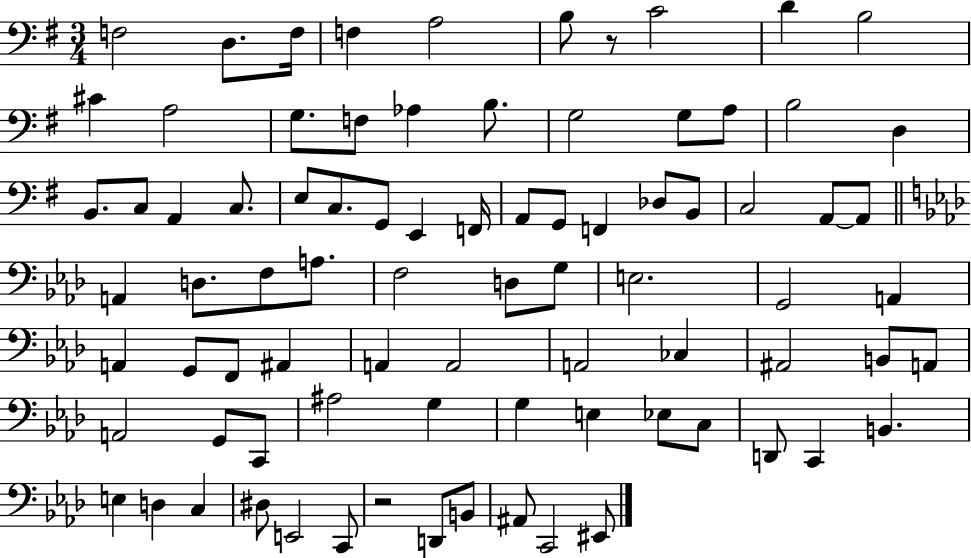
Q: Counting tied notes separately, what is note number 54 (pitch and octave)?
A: A2